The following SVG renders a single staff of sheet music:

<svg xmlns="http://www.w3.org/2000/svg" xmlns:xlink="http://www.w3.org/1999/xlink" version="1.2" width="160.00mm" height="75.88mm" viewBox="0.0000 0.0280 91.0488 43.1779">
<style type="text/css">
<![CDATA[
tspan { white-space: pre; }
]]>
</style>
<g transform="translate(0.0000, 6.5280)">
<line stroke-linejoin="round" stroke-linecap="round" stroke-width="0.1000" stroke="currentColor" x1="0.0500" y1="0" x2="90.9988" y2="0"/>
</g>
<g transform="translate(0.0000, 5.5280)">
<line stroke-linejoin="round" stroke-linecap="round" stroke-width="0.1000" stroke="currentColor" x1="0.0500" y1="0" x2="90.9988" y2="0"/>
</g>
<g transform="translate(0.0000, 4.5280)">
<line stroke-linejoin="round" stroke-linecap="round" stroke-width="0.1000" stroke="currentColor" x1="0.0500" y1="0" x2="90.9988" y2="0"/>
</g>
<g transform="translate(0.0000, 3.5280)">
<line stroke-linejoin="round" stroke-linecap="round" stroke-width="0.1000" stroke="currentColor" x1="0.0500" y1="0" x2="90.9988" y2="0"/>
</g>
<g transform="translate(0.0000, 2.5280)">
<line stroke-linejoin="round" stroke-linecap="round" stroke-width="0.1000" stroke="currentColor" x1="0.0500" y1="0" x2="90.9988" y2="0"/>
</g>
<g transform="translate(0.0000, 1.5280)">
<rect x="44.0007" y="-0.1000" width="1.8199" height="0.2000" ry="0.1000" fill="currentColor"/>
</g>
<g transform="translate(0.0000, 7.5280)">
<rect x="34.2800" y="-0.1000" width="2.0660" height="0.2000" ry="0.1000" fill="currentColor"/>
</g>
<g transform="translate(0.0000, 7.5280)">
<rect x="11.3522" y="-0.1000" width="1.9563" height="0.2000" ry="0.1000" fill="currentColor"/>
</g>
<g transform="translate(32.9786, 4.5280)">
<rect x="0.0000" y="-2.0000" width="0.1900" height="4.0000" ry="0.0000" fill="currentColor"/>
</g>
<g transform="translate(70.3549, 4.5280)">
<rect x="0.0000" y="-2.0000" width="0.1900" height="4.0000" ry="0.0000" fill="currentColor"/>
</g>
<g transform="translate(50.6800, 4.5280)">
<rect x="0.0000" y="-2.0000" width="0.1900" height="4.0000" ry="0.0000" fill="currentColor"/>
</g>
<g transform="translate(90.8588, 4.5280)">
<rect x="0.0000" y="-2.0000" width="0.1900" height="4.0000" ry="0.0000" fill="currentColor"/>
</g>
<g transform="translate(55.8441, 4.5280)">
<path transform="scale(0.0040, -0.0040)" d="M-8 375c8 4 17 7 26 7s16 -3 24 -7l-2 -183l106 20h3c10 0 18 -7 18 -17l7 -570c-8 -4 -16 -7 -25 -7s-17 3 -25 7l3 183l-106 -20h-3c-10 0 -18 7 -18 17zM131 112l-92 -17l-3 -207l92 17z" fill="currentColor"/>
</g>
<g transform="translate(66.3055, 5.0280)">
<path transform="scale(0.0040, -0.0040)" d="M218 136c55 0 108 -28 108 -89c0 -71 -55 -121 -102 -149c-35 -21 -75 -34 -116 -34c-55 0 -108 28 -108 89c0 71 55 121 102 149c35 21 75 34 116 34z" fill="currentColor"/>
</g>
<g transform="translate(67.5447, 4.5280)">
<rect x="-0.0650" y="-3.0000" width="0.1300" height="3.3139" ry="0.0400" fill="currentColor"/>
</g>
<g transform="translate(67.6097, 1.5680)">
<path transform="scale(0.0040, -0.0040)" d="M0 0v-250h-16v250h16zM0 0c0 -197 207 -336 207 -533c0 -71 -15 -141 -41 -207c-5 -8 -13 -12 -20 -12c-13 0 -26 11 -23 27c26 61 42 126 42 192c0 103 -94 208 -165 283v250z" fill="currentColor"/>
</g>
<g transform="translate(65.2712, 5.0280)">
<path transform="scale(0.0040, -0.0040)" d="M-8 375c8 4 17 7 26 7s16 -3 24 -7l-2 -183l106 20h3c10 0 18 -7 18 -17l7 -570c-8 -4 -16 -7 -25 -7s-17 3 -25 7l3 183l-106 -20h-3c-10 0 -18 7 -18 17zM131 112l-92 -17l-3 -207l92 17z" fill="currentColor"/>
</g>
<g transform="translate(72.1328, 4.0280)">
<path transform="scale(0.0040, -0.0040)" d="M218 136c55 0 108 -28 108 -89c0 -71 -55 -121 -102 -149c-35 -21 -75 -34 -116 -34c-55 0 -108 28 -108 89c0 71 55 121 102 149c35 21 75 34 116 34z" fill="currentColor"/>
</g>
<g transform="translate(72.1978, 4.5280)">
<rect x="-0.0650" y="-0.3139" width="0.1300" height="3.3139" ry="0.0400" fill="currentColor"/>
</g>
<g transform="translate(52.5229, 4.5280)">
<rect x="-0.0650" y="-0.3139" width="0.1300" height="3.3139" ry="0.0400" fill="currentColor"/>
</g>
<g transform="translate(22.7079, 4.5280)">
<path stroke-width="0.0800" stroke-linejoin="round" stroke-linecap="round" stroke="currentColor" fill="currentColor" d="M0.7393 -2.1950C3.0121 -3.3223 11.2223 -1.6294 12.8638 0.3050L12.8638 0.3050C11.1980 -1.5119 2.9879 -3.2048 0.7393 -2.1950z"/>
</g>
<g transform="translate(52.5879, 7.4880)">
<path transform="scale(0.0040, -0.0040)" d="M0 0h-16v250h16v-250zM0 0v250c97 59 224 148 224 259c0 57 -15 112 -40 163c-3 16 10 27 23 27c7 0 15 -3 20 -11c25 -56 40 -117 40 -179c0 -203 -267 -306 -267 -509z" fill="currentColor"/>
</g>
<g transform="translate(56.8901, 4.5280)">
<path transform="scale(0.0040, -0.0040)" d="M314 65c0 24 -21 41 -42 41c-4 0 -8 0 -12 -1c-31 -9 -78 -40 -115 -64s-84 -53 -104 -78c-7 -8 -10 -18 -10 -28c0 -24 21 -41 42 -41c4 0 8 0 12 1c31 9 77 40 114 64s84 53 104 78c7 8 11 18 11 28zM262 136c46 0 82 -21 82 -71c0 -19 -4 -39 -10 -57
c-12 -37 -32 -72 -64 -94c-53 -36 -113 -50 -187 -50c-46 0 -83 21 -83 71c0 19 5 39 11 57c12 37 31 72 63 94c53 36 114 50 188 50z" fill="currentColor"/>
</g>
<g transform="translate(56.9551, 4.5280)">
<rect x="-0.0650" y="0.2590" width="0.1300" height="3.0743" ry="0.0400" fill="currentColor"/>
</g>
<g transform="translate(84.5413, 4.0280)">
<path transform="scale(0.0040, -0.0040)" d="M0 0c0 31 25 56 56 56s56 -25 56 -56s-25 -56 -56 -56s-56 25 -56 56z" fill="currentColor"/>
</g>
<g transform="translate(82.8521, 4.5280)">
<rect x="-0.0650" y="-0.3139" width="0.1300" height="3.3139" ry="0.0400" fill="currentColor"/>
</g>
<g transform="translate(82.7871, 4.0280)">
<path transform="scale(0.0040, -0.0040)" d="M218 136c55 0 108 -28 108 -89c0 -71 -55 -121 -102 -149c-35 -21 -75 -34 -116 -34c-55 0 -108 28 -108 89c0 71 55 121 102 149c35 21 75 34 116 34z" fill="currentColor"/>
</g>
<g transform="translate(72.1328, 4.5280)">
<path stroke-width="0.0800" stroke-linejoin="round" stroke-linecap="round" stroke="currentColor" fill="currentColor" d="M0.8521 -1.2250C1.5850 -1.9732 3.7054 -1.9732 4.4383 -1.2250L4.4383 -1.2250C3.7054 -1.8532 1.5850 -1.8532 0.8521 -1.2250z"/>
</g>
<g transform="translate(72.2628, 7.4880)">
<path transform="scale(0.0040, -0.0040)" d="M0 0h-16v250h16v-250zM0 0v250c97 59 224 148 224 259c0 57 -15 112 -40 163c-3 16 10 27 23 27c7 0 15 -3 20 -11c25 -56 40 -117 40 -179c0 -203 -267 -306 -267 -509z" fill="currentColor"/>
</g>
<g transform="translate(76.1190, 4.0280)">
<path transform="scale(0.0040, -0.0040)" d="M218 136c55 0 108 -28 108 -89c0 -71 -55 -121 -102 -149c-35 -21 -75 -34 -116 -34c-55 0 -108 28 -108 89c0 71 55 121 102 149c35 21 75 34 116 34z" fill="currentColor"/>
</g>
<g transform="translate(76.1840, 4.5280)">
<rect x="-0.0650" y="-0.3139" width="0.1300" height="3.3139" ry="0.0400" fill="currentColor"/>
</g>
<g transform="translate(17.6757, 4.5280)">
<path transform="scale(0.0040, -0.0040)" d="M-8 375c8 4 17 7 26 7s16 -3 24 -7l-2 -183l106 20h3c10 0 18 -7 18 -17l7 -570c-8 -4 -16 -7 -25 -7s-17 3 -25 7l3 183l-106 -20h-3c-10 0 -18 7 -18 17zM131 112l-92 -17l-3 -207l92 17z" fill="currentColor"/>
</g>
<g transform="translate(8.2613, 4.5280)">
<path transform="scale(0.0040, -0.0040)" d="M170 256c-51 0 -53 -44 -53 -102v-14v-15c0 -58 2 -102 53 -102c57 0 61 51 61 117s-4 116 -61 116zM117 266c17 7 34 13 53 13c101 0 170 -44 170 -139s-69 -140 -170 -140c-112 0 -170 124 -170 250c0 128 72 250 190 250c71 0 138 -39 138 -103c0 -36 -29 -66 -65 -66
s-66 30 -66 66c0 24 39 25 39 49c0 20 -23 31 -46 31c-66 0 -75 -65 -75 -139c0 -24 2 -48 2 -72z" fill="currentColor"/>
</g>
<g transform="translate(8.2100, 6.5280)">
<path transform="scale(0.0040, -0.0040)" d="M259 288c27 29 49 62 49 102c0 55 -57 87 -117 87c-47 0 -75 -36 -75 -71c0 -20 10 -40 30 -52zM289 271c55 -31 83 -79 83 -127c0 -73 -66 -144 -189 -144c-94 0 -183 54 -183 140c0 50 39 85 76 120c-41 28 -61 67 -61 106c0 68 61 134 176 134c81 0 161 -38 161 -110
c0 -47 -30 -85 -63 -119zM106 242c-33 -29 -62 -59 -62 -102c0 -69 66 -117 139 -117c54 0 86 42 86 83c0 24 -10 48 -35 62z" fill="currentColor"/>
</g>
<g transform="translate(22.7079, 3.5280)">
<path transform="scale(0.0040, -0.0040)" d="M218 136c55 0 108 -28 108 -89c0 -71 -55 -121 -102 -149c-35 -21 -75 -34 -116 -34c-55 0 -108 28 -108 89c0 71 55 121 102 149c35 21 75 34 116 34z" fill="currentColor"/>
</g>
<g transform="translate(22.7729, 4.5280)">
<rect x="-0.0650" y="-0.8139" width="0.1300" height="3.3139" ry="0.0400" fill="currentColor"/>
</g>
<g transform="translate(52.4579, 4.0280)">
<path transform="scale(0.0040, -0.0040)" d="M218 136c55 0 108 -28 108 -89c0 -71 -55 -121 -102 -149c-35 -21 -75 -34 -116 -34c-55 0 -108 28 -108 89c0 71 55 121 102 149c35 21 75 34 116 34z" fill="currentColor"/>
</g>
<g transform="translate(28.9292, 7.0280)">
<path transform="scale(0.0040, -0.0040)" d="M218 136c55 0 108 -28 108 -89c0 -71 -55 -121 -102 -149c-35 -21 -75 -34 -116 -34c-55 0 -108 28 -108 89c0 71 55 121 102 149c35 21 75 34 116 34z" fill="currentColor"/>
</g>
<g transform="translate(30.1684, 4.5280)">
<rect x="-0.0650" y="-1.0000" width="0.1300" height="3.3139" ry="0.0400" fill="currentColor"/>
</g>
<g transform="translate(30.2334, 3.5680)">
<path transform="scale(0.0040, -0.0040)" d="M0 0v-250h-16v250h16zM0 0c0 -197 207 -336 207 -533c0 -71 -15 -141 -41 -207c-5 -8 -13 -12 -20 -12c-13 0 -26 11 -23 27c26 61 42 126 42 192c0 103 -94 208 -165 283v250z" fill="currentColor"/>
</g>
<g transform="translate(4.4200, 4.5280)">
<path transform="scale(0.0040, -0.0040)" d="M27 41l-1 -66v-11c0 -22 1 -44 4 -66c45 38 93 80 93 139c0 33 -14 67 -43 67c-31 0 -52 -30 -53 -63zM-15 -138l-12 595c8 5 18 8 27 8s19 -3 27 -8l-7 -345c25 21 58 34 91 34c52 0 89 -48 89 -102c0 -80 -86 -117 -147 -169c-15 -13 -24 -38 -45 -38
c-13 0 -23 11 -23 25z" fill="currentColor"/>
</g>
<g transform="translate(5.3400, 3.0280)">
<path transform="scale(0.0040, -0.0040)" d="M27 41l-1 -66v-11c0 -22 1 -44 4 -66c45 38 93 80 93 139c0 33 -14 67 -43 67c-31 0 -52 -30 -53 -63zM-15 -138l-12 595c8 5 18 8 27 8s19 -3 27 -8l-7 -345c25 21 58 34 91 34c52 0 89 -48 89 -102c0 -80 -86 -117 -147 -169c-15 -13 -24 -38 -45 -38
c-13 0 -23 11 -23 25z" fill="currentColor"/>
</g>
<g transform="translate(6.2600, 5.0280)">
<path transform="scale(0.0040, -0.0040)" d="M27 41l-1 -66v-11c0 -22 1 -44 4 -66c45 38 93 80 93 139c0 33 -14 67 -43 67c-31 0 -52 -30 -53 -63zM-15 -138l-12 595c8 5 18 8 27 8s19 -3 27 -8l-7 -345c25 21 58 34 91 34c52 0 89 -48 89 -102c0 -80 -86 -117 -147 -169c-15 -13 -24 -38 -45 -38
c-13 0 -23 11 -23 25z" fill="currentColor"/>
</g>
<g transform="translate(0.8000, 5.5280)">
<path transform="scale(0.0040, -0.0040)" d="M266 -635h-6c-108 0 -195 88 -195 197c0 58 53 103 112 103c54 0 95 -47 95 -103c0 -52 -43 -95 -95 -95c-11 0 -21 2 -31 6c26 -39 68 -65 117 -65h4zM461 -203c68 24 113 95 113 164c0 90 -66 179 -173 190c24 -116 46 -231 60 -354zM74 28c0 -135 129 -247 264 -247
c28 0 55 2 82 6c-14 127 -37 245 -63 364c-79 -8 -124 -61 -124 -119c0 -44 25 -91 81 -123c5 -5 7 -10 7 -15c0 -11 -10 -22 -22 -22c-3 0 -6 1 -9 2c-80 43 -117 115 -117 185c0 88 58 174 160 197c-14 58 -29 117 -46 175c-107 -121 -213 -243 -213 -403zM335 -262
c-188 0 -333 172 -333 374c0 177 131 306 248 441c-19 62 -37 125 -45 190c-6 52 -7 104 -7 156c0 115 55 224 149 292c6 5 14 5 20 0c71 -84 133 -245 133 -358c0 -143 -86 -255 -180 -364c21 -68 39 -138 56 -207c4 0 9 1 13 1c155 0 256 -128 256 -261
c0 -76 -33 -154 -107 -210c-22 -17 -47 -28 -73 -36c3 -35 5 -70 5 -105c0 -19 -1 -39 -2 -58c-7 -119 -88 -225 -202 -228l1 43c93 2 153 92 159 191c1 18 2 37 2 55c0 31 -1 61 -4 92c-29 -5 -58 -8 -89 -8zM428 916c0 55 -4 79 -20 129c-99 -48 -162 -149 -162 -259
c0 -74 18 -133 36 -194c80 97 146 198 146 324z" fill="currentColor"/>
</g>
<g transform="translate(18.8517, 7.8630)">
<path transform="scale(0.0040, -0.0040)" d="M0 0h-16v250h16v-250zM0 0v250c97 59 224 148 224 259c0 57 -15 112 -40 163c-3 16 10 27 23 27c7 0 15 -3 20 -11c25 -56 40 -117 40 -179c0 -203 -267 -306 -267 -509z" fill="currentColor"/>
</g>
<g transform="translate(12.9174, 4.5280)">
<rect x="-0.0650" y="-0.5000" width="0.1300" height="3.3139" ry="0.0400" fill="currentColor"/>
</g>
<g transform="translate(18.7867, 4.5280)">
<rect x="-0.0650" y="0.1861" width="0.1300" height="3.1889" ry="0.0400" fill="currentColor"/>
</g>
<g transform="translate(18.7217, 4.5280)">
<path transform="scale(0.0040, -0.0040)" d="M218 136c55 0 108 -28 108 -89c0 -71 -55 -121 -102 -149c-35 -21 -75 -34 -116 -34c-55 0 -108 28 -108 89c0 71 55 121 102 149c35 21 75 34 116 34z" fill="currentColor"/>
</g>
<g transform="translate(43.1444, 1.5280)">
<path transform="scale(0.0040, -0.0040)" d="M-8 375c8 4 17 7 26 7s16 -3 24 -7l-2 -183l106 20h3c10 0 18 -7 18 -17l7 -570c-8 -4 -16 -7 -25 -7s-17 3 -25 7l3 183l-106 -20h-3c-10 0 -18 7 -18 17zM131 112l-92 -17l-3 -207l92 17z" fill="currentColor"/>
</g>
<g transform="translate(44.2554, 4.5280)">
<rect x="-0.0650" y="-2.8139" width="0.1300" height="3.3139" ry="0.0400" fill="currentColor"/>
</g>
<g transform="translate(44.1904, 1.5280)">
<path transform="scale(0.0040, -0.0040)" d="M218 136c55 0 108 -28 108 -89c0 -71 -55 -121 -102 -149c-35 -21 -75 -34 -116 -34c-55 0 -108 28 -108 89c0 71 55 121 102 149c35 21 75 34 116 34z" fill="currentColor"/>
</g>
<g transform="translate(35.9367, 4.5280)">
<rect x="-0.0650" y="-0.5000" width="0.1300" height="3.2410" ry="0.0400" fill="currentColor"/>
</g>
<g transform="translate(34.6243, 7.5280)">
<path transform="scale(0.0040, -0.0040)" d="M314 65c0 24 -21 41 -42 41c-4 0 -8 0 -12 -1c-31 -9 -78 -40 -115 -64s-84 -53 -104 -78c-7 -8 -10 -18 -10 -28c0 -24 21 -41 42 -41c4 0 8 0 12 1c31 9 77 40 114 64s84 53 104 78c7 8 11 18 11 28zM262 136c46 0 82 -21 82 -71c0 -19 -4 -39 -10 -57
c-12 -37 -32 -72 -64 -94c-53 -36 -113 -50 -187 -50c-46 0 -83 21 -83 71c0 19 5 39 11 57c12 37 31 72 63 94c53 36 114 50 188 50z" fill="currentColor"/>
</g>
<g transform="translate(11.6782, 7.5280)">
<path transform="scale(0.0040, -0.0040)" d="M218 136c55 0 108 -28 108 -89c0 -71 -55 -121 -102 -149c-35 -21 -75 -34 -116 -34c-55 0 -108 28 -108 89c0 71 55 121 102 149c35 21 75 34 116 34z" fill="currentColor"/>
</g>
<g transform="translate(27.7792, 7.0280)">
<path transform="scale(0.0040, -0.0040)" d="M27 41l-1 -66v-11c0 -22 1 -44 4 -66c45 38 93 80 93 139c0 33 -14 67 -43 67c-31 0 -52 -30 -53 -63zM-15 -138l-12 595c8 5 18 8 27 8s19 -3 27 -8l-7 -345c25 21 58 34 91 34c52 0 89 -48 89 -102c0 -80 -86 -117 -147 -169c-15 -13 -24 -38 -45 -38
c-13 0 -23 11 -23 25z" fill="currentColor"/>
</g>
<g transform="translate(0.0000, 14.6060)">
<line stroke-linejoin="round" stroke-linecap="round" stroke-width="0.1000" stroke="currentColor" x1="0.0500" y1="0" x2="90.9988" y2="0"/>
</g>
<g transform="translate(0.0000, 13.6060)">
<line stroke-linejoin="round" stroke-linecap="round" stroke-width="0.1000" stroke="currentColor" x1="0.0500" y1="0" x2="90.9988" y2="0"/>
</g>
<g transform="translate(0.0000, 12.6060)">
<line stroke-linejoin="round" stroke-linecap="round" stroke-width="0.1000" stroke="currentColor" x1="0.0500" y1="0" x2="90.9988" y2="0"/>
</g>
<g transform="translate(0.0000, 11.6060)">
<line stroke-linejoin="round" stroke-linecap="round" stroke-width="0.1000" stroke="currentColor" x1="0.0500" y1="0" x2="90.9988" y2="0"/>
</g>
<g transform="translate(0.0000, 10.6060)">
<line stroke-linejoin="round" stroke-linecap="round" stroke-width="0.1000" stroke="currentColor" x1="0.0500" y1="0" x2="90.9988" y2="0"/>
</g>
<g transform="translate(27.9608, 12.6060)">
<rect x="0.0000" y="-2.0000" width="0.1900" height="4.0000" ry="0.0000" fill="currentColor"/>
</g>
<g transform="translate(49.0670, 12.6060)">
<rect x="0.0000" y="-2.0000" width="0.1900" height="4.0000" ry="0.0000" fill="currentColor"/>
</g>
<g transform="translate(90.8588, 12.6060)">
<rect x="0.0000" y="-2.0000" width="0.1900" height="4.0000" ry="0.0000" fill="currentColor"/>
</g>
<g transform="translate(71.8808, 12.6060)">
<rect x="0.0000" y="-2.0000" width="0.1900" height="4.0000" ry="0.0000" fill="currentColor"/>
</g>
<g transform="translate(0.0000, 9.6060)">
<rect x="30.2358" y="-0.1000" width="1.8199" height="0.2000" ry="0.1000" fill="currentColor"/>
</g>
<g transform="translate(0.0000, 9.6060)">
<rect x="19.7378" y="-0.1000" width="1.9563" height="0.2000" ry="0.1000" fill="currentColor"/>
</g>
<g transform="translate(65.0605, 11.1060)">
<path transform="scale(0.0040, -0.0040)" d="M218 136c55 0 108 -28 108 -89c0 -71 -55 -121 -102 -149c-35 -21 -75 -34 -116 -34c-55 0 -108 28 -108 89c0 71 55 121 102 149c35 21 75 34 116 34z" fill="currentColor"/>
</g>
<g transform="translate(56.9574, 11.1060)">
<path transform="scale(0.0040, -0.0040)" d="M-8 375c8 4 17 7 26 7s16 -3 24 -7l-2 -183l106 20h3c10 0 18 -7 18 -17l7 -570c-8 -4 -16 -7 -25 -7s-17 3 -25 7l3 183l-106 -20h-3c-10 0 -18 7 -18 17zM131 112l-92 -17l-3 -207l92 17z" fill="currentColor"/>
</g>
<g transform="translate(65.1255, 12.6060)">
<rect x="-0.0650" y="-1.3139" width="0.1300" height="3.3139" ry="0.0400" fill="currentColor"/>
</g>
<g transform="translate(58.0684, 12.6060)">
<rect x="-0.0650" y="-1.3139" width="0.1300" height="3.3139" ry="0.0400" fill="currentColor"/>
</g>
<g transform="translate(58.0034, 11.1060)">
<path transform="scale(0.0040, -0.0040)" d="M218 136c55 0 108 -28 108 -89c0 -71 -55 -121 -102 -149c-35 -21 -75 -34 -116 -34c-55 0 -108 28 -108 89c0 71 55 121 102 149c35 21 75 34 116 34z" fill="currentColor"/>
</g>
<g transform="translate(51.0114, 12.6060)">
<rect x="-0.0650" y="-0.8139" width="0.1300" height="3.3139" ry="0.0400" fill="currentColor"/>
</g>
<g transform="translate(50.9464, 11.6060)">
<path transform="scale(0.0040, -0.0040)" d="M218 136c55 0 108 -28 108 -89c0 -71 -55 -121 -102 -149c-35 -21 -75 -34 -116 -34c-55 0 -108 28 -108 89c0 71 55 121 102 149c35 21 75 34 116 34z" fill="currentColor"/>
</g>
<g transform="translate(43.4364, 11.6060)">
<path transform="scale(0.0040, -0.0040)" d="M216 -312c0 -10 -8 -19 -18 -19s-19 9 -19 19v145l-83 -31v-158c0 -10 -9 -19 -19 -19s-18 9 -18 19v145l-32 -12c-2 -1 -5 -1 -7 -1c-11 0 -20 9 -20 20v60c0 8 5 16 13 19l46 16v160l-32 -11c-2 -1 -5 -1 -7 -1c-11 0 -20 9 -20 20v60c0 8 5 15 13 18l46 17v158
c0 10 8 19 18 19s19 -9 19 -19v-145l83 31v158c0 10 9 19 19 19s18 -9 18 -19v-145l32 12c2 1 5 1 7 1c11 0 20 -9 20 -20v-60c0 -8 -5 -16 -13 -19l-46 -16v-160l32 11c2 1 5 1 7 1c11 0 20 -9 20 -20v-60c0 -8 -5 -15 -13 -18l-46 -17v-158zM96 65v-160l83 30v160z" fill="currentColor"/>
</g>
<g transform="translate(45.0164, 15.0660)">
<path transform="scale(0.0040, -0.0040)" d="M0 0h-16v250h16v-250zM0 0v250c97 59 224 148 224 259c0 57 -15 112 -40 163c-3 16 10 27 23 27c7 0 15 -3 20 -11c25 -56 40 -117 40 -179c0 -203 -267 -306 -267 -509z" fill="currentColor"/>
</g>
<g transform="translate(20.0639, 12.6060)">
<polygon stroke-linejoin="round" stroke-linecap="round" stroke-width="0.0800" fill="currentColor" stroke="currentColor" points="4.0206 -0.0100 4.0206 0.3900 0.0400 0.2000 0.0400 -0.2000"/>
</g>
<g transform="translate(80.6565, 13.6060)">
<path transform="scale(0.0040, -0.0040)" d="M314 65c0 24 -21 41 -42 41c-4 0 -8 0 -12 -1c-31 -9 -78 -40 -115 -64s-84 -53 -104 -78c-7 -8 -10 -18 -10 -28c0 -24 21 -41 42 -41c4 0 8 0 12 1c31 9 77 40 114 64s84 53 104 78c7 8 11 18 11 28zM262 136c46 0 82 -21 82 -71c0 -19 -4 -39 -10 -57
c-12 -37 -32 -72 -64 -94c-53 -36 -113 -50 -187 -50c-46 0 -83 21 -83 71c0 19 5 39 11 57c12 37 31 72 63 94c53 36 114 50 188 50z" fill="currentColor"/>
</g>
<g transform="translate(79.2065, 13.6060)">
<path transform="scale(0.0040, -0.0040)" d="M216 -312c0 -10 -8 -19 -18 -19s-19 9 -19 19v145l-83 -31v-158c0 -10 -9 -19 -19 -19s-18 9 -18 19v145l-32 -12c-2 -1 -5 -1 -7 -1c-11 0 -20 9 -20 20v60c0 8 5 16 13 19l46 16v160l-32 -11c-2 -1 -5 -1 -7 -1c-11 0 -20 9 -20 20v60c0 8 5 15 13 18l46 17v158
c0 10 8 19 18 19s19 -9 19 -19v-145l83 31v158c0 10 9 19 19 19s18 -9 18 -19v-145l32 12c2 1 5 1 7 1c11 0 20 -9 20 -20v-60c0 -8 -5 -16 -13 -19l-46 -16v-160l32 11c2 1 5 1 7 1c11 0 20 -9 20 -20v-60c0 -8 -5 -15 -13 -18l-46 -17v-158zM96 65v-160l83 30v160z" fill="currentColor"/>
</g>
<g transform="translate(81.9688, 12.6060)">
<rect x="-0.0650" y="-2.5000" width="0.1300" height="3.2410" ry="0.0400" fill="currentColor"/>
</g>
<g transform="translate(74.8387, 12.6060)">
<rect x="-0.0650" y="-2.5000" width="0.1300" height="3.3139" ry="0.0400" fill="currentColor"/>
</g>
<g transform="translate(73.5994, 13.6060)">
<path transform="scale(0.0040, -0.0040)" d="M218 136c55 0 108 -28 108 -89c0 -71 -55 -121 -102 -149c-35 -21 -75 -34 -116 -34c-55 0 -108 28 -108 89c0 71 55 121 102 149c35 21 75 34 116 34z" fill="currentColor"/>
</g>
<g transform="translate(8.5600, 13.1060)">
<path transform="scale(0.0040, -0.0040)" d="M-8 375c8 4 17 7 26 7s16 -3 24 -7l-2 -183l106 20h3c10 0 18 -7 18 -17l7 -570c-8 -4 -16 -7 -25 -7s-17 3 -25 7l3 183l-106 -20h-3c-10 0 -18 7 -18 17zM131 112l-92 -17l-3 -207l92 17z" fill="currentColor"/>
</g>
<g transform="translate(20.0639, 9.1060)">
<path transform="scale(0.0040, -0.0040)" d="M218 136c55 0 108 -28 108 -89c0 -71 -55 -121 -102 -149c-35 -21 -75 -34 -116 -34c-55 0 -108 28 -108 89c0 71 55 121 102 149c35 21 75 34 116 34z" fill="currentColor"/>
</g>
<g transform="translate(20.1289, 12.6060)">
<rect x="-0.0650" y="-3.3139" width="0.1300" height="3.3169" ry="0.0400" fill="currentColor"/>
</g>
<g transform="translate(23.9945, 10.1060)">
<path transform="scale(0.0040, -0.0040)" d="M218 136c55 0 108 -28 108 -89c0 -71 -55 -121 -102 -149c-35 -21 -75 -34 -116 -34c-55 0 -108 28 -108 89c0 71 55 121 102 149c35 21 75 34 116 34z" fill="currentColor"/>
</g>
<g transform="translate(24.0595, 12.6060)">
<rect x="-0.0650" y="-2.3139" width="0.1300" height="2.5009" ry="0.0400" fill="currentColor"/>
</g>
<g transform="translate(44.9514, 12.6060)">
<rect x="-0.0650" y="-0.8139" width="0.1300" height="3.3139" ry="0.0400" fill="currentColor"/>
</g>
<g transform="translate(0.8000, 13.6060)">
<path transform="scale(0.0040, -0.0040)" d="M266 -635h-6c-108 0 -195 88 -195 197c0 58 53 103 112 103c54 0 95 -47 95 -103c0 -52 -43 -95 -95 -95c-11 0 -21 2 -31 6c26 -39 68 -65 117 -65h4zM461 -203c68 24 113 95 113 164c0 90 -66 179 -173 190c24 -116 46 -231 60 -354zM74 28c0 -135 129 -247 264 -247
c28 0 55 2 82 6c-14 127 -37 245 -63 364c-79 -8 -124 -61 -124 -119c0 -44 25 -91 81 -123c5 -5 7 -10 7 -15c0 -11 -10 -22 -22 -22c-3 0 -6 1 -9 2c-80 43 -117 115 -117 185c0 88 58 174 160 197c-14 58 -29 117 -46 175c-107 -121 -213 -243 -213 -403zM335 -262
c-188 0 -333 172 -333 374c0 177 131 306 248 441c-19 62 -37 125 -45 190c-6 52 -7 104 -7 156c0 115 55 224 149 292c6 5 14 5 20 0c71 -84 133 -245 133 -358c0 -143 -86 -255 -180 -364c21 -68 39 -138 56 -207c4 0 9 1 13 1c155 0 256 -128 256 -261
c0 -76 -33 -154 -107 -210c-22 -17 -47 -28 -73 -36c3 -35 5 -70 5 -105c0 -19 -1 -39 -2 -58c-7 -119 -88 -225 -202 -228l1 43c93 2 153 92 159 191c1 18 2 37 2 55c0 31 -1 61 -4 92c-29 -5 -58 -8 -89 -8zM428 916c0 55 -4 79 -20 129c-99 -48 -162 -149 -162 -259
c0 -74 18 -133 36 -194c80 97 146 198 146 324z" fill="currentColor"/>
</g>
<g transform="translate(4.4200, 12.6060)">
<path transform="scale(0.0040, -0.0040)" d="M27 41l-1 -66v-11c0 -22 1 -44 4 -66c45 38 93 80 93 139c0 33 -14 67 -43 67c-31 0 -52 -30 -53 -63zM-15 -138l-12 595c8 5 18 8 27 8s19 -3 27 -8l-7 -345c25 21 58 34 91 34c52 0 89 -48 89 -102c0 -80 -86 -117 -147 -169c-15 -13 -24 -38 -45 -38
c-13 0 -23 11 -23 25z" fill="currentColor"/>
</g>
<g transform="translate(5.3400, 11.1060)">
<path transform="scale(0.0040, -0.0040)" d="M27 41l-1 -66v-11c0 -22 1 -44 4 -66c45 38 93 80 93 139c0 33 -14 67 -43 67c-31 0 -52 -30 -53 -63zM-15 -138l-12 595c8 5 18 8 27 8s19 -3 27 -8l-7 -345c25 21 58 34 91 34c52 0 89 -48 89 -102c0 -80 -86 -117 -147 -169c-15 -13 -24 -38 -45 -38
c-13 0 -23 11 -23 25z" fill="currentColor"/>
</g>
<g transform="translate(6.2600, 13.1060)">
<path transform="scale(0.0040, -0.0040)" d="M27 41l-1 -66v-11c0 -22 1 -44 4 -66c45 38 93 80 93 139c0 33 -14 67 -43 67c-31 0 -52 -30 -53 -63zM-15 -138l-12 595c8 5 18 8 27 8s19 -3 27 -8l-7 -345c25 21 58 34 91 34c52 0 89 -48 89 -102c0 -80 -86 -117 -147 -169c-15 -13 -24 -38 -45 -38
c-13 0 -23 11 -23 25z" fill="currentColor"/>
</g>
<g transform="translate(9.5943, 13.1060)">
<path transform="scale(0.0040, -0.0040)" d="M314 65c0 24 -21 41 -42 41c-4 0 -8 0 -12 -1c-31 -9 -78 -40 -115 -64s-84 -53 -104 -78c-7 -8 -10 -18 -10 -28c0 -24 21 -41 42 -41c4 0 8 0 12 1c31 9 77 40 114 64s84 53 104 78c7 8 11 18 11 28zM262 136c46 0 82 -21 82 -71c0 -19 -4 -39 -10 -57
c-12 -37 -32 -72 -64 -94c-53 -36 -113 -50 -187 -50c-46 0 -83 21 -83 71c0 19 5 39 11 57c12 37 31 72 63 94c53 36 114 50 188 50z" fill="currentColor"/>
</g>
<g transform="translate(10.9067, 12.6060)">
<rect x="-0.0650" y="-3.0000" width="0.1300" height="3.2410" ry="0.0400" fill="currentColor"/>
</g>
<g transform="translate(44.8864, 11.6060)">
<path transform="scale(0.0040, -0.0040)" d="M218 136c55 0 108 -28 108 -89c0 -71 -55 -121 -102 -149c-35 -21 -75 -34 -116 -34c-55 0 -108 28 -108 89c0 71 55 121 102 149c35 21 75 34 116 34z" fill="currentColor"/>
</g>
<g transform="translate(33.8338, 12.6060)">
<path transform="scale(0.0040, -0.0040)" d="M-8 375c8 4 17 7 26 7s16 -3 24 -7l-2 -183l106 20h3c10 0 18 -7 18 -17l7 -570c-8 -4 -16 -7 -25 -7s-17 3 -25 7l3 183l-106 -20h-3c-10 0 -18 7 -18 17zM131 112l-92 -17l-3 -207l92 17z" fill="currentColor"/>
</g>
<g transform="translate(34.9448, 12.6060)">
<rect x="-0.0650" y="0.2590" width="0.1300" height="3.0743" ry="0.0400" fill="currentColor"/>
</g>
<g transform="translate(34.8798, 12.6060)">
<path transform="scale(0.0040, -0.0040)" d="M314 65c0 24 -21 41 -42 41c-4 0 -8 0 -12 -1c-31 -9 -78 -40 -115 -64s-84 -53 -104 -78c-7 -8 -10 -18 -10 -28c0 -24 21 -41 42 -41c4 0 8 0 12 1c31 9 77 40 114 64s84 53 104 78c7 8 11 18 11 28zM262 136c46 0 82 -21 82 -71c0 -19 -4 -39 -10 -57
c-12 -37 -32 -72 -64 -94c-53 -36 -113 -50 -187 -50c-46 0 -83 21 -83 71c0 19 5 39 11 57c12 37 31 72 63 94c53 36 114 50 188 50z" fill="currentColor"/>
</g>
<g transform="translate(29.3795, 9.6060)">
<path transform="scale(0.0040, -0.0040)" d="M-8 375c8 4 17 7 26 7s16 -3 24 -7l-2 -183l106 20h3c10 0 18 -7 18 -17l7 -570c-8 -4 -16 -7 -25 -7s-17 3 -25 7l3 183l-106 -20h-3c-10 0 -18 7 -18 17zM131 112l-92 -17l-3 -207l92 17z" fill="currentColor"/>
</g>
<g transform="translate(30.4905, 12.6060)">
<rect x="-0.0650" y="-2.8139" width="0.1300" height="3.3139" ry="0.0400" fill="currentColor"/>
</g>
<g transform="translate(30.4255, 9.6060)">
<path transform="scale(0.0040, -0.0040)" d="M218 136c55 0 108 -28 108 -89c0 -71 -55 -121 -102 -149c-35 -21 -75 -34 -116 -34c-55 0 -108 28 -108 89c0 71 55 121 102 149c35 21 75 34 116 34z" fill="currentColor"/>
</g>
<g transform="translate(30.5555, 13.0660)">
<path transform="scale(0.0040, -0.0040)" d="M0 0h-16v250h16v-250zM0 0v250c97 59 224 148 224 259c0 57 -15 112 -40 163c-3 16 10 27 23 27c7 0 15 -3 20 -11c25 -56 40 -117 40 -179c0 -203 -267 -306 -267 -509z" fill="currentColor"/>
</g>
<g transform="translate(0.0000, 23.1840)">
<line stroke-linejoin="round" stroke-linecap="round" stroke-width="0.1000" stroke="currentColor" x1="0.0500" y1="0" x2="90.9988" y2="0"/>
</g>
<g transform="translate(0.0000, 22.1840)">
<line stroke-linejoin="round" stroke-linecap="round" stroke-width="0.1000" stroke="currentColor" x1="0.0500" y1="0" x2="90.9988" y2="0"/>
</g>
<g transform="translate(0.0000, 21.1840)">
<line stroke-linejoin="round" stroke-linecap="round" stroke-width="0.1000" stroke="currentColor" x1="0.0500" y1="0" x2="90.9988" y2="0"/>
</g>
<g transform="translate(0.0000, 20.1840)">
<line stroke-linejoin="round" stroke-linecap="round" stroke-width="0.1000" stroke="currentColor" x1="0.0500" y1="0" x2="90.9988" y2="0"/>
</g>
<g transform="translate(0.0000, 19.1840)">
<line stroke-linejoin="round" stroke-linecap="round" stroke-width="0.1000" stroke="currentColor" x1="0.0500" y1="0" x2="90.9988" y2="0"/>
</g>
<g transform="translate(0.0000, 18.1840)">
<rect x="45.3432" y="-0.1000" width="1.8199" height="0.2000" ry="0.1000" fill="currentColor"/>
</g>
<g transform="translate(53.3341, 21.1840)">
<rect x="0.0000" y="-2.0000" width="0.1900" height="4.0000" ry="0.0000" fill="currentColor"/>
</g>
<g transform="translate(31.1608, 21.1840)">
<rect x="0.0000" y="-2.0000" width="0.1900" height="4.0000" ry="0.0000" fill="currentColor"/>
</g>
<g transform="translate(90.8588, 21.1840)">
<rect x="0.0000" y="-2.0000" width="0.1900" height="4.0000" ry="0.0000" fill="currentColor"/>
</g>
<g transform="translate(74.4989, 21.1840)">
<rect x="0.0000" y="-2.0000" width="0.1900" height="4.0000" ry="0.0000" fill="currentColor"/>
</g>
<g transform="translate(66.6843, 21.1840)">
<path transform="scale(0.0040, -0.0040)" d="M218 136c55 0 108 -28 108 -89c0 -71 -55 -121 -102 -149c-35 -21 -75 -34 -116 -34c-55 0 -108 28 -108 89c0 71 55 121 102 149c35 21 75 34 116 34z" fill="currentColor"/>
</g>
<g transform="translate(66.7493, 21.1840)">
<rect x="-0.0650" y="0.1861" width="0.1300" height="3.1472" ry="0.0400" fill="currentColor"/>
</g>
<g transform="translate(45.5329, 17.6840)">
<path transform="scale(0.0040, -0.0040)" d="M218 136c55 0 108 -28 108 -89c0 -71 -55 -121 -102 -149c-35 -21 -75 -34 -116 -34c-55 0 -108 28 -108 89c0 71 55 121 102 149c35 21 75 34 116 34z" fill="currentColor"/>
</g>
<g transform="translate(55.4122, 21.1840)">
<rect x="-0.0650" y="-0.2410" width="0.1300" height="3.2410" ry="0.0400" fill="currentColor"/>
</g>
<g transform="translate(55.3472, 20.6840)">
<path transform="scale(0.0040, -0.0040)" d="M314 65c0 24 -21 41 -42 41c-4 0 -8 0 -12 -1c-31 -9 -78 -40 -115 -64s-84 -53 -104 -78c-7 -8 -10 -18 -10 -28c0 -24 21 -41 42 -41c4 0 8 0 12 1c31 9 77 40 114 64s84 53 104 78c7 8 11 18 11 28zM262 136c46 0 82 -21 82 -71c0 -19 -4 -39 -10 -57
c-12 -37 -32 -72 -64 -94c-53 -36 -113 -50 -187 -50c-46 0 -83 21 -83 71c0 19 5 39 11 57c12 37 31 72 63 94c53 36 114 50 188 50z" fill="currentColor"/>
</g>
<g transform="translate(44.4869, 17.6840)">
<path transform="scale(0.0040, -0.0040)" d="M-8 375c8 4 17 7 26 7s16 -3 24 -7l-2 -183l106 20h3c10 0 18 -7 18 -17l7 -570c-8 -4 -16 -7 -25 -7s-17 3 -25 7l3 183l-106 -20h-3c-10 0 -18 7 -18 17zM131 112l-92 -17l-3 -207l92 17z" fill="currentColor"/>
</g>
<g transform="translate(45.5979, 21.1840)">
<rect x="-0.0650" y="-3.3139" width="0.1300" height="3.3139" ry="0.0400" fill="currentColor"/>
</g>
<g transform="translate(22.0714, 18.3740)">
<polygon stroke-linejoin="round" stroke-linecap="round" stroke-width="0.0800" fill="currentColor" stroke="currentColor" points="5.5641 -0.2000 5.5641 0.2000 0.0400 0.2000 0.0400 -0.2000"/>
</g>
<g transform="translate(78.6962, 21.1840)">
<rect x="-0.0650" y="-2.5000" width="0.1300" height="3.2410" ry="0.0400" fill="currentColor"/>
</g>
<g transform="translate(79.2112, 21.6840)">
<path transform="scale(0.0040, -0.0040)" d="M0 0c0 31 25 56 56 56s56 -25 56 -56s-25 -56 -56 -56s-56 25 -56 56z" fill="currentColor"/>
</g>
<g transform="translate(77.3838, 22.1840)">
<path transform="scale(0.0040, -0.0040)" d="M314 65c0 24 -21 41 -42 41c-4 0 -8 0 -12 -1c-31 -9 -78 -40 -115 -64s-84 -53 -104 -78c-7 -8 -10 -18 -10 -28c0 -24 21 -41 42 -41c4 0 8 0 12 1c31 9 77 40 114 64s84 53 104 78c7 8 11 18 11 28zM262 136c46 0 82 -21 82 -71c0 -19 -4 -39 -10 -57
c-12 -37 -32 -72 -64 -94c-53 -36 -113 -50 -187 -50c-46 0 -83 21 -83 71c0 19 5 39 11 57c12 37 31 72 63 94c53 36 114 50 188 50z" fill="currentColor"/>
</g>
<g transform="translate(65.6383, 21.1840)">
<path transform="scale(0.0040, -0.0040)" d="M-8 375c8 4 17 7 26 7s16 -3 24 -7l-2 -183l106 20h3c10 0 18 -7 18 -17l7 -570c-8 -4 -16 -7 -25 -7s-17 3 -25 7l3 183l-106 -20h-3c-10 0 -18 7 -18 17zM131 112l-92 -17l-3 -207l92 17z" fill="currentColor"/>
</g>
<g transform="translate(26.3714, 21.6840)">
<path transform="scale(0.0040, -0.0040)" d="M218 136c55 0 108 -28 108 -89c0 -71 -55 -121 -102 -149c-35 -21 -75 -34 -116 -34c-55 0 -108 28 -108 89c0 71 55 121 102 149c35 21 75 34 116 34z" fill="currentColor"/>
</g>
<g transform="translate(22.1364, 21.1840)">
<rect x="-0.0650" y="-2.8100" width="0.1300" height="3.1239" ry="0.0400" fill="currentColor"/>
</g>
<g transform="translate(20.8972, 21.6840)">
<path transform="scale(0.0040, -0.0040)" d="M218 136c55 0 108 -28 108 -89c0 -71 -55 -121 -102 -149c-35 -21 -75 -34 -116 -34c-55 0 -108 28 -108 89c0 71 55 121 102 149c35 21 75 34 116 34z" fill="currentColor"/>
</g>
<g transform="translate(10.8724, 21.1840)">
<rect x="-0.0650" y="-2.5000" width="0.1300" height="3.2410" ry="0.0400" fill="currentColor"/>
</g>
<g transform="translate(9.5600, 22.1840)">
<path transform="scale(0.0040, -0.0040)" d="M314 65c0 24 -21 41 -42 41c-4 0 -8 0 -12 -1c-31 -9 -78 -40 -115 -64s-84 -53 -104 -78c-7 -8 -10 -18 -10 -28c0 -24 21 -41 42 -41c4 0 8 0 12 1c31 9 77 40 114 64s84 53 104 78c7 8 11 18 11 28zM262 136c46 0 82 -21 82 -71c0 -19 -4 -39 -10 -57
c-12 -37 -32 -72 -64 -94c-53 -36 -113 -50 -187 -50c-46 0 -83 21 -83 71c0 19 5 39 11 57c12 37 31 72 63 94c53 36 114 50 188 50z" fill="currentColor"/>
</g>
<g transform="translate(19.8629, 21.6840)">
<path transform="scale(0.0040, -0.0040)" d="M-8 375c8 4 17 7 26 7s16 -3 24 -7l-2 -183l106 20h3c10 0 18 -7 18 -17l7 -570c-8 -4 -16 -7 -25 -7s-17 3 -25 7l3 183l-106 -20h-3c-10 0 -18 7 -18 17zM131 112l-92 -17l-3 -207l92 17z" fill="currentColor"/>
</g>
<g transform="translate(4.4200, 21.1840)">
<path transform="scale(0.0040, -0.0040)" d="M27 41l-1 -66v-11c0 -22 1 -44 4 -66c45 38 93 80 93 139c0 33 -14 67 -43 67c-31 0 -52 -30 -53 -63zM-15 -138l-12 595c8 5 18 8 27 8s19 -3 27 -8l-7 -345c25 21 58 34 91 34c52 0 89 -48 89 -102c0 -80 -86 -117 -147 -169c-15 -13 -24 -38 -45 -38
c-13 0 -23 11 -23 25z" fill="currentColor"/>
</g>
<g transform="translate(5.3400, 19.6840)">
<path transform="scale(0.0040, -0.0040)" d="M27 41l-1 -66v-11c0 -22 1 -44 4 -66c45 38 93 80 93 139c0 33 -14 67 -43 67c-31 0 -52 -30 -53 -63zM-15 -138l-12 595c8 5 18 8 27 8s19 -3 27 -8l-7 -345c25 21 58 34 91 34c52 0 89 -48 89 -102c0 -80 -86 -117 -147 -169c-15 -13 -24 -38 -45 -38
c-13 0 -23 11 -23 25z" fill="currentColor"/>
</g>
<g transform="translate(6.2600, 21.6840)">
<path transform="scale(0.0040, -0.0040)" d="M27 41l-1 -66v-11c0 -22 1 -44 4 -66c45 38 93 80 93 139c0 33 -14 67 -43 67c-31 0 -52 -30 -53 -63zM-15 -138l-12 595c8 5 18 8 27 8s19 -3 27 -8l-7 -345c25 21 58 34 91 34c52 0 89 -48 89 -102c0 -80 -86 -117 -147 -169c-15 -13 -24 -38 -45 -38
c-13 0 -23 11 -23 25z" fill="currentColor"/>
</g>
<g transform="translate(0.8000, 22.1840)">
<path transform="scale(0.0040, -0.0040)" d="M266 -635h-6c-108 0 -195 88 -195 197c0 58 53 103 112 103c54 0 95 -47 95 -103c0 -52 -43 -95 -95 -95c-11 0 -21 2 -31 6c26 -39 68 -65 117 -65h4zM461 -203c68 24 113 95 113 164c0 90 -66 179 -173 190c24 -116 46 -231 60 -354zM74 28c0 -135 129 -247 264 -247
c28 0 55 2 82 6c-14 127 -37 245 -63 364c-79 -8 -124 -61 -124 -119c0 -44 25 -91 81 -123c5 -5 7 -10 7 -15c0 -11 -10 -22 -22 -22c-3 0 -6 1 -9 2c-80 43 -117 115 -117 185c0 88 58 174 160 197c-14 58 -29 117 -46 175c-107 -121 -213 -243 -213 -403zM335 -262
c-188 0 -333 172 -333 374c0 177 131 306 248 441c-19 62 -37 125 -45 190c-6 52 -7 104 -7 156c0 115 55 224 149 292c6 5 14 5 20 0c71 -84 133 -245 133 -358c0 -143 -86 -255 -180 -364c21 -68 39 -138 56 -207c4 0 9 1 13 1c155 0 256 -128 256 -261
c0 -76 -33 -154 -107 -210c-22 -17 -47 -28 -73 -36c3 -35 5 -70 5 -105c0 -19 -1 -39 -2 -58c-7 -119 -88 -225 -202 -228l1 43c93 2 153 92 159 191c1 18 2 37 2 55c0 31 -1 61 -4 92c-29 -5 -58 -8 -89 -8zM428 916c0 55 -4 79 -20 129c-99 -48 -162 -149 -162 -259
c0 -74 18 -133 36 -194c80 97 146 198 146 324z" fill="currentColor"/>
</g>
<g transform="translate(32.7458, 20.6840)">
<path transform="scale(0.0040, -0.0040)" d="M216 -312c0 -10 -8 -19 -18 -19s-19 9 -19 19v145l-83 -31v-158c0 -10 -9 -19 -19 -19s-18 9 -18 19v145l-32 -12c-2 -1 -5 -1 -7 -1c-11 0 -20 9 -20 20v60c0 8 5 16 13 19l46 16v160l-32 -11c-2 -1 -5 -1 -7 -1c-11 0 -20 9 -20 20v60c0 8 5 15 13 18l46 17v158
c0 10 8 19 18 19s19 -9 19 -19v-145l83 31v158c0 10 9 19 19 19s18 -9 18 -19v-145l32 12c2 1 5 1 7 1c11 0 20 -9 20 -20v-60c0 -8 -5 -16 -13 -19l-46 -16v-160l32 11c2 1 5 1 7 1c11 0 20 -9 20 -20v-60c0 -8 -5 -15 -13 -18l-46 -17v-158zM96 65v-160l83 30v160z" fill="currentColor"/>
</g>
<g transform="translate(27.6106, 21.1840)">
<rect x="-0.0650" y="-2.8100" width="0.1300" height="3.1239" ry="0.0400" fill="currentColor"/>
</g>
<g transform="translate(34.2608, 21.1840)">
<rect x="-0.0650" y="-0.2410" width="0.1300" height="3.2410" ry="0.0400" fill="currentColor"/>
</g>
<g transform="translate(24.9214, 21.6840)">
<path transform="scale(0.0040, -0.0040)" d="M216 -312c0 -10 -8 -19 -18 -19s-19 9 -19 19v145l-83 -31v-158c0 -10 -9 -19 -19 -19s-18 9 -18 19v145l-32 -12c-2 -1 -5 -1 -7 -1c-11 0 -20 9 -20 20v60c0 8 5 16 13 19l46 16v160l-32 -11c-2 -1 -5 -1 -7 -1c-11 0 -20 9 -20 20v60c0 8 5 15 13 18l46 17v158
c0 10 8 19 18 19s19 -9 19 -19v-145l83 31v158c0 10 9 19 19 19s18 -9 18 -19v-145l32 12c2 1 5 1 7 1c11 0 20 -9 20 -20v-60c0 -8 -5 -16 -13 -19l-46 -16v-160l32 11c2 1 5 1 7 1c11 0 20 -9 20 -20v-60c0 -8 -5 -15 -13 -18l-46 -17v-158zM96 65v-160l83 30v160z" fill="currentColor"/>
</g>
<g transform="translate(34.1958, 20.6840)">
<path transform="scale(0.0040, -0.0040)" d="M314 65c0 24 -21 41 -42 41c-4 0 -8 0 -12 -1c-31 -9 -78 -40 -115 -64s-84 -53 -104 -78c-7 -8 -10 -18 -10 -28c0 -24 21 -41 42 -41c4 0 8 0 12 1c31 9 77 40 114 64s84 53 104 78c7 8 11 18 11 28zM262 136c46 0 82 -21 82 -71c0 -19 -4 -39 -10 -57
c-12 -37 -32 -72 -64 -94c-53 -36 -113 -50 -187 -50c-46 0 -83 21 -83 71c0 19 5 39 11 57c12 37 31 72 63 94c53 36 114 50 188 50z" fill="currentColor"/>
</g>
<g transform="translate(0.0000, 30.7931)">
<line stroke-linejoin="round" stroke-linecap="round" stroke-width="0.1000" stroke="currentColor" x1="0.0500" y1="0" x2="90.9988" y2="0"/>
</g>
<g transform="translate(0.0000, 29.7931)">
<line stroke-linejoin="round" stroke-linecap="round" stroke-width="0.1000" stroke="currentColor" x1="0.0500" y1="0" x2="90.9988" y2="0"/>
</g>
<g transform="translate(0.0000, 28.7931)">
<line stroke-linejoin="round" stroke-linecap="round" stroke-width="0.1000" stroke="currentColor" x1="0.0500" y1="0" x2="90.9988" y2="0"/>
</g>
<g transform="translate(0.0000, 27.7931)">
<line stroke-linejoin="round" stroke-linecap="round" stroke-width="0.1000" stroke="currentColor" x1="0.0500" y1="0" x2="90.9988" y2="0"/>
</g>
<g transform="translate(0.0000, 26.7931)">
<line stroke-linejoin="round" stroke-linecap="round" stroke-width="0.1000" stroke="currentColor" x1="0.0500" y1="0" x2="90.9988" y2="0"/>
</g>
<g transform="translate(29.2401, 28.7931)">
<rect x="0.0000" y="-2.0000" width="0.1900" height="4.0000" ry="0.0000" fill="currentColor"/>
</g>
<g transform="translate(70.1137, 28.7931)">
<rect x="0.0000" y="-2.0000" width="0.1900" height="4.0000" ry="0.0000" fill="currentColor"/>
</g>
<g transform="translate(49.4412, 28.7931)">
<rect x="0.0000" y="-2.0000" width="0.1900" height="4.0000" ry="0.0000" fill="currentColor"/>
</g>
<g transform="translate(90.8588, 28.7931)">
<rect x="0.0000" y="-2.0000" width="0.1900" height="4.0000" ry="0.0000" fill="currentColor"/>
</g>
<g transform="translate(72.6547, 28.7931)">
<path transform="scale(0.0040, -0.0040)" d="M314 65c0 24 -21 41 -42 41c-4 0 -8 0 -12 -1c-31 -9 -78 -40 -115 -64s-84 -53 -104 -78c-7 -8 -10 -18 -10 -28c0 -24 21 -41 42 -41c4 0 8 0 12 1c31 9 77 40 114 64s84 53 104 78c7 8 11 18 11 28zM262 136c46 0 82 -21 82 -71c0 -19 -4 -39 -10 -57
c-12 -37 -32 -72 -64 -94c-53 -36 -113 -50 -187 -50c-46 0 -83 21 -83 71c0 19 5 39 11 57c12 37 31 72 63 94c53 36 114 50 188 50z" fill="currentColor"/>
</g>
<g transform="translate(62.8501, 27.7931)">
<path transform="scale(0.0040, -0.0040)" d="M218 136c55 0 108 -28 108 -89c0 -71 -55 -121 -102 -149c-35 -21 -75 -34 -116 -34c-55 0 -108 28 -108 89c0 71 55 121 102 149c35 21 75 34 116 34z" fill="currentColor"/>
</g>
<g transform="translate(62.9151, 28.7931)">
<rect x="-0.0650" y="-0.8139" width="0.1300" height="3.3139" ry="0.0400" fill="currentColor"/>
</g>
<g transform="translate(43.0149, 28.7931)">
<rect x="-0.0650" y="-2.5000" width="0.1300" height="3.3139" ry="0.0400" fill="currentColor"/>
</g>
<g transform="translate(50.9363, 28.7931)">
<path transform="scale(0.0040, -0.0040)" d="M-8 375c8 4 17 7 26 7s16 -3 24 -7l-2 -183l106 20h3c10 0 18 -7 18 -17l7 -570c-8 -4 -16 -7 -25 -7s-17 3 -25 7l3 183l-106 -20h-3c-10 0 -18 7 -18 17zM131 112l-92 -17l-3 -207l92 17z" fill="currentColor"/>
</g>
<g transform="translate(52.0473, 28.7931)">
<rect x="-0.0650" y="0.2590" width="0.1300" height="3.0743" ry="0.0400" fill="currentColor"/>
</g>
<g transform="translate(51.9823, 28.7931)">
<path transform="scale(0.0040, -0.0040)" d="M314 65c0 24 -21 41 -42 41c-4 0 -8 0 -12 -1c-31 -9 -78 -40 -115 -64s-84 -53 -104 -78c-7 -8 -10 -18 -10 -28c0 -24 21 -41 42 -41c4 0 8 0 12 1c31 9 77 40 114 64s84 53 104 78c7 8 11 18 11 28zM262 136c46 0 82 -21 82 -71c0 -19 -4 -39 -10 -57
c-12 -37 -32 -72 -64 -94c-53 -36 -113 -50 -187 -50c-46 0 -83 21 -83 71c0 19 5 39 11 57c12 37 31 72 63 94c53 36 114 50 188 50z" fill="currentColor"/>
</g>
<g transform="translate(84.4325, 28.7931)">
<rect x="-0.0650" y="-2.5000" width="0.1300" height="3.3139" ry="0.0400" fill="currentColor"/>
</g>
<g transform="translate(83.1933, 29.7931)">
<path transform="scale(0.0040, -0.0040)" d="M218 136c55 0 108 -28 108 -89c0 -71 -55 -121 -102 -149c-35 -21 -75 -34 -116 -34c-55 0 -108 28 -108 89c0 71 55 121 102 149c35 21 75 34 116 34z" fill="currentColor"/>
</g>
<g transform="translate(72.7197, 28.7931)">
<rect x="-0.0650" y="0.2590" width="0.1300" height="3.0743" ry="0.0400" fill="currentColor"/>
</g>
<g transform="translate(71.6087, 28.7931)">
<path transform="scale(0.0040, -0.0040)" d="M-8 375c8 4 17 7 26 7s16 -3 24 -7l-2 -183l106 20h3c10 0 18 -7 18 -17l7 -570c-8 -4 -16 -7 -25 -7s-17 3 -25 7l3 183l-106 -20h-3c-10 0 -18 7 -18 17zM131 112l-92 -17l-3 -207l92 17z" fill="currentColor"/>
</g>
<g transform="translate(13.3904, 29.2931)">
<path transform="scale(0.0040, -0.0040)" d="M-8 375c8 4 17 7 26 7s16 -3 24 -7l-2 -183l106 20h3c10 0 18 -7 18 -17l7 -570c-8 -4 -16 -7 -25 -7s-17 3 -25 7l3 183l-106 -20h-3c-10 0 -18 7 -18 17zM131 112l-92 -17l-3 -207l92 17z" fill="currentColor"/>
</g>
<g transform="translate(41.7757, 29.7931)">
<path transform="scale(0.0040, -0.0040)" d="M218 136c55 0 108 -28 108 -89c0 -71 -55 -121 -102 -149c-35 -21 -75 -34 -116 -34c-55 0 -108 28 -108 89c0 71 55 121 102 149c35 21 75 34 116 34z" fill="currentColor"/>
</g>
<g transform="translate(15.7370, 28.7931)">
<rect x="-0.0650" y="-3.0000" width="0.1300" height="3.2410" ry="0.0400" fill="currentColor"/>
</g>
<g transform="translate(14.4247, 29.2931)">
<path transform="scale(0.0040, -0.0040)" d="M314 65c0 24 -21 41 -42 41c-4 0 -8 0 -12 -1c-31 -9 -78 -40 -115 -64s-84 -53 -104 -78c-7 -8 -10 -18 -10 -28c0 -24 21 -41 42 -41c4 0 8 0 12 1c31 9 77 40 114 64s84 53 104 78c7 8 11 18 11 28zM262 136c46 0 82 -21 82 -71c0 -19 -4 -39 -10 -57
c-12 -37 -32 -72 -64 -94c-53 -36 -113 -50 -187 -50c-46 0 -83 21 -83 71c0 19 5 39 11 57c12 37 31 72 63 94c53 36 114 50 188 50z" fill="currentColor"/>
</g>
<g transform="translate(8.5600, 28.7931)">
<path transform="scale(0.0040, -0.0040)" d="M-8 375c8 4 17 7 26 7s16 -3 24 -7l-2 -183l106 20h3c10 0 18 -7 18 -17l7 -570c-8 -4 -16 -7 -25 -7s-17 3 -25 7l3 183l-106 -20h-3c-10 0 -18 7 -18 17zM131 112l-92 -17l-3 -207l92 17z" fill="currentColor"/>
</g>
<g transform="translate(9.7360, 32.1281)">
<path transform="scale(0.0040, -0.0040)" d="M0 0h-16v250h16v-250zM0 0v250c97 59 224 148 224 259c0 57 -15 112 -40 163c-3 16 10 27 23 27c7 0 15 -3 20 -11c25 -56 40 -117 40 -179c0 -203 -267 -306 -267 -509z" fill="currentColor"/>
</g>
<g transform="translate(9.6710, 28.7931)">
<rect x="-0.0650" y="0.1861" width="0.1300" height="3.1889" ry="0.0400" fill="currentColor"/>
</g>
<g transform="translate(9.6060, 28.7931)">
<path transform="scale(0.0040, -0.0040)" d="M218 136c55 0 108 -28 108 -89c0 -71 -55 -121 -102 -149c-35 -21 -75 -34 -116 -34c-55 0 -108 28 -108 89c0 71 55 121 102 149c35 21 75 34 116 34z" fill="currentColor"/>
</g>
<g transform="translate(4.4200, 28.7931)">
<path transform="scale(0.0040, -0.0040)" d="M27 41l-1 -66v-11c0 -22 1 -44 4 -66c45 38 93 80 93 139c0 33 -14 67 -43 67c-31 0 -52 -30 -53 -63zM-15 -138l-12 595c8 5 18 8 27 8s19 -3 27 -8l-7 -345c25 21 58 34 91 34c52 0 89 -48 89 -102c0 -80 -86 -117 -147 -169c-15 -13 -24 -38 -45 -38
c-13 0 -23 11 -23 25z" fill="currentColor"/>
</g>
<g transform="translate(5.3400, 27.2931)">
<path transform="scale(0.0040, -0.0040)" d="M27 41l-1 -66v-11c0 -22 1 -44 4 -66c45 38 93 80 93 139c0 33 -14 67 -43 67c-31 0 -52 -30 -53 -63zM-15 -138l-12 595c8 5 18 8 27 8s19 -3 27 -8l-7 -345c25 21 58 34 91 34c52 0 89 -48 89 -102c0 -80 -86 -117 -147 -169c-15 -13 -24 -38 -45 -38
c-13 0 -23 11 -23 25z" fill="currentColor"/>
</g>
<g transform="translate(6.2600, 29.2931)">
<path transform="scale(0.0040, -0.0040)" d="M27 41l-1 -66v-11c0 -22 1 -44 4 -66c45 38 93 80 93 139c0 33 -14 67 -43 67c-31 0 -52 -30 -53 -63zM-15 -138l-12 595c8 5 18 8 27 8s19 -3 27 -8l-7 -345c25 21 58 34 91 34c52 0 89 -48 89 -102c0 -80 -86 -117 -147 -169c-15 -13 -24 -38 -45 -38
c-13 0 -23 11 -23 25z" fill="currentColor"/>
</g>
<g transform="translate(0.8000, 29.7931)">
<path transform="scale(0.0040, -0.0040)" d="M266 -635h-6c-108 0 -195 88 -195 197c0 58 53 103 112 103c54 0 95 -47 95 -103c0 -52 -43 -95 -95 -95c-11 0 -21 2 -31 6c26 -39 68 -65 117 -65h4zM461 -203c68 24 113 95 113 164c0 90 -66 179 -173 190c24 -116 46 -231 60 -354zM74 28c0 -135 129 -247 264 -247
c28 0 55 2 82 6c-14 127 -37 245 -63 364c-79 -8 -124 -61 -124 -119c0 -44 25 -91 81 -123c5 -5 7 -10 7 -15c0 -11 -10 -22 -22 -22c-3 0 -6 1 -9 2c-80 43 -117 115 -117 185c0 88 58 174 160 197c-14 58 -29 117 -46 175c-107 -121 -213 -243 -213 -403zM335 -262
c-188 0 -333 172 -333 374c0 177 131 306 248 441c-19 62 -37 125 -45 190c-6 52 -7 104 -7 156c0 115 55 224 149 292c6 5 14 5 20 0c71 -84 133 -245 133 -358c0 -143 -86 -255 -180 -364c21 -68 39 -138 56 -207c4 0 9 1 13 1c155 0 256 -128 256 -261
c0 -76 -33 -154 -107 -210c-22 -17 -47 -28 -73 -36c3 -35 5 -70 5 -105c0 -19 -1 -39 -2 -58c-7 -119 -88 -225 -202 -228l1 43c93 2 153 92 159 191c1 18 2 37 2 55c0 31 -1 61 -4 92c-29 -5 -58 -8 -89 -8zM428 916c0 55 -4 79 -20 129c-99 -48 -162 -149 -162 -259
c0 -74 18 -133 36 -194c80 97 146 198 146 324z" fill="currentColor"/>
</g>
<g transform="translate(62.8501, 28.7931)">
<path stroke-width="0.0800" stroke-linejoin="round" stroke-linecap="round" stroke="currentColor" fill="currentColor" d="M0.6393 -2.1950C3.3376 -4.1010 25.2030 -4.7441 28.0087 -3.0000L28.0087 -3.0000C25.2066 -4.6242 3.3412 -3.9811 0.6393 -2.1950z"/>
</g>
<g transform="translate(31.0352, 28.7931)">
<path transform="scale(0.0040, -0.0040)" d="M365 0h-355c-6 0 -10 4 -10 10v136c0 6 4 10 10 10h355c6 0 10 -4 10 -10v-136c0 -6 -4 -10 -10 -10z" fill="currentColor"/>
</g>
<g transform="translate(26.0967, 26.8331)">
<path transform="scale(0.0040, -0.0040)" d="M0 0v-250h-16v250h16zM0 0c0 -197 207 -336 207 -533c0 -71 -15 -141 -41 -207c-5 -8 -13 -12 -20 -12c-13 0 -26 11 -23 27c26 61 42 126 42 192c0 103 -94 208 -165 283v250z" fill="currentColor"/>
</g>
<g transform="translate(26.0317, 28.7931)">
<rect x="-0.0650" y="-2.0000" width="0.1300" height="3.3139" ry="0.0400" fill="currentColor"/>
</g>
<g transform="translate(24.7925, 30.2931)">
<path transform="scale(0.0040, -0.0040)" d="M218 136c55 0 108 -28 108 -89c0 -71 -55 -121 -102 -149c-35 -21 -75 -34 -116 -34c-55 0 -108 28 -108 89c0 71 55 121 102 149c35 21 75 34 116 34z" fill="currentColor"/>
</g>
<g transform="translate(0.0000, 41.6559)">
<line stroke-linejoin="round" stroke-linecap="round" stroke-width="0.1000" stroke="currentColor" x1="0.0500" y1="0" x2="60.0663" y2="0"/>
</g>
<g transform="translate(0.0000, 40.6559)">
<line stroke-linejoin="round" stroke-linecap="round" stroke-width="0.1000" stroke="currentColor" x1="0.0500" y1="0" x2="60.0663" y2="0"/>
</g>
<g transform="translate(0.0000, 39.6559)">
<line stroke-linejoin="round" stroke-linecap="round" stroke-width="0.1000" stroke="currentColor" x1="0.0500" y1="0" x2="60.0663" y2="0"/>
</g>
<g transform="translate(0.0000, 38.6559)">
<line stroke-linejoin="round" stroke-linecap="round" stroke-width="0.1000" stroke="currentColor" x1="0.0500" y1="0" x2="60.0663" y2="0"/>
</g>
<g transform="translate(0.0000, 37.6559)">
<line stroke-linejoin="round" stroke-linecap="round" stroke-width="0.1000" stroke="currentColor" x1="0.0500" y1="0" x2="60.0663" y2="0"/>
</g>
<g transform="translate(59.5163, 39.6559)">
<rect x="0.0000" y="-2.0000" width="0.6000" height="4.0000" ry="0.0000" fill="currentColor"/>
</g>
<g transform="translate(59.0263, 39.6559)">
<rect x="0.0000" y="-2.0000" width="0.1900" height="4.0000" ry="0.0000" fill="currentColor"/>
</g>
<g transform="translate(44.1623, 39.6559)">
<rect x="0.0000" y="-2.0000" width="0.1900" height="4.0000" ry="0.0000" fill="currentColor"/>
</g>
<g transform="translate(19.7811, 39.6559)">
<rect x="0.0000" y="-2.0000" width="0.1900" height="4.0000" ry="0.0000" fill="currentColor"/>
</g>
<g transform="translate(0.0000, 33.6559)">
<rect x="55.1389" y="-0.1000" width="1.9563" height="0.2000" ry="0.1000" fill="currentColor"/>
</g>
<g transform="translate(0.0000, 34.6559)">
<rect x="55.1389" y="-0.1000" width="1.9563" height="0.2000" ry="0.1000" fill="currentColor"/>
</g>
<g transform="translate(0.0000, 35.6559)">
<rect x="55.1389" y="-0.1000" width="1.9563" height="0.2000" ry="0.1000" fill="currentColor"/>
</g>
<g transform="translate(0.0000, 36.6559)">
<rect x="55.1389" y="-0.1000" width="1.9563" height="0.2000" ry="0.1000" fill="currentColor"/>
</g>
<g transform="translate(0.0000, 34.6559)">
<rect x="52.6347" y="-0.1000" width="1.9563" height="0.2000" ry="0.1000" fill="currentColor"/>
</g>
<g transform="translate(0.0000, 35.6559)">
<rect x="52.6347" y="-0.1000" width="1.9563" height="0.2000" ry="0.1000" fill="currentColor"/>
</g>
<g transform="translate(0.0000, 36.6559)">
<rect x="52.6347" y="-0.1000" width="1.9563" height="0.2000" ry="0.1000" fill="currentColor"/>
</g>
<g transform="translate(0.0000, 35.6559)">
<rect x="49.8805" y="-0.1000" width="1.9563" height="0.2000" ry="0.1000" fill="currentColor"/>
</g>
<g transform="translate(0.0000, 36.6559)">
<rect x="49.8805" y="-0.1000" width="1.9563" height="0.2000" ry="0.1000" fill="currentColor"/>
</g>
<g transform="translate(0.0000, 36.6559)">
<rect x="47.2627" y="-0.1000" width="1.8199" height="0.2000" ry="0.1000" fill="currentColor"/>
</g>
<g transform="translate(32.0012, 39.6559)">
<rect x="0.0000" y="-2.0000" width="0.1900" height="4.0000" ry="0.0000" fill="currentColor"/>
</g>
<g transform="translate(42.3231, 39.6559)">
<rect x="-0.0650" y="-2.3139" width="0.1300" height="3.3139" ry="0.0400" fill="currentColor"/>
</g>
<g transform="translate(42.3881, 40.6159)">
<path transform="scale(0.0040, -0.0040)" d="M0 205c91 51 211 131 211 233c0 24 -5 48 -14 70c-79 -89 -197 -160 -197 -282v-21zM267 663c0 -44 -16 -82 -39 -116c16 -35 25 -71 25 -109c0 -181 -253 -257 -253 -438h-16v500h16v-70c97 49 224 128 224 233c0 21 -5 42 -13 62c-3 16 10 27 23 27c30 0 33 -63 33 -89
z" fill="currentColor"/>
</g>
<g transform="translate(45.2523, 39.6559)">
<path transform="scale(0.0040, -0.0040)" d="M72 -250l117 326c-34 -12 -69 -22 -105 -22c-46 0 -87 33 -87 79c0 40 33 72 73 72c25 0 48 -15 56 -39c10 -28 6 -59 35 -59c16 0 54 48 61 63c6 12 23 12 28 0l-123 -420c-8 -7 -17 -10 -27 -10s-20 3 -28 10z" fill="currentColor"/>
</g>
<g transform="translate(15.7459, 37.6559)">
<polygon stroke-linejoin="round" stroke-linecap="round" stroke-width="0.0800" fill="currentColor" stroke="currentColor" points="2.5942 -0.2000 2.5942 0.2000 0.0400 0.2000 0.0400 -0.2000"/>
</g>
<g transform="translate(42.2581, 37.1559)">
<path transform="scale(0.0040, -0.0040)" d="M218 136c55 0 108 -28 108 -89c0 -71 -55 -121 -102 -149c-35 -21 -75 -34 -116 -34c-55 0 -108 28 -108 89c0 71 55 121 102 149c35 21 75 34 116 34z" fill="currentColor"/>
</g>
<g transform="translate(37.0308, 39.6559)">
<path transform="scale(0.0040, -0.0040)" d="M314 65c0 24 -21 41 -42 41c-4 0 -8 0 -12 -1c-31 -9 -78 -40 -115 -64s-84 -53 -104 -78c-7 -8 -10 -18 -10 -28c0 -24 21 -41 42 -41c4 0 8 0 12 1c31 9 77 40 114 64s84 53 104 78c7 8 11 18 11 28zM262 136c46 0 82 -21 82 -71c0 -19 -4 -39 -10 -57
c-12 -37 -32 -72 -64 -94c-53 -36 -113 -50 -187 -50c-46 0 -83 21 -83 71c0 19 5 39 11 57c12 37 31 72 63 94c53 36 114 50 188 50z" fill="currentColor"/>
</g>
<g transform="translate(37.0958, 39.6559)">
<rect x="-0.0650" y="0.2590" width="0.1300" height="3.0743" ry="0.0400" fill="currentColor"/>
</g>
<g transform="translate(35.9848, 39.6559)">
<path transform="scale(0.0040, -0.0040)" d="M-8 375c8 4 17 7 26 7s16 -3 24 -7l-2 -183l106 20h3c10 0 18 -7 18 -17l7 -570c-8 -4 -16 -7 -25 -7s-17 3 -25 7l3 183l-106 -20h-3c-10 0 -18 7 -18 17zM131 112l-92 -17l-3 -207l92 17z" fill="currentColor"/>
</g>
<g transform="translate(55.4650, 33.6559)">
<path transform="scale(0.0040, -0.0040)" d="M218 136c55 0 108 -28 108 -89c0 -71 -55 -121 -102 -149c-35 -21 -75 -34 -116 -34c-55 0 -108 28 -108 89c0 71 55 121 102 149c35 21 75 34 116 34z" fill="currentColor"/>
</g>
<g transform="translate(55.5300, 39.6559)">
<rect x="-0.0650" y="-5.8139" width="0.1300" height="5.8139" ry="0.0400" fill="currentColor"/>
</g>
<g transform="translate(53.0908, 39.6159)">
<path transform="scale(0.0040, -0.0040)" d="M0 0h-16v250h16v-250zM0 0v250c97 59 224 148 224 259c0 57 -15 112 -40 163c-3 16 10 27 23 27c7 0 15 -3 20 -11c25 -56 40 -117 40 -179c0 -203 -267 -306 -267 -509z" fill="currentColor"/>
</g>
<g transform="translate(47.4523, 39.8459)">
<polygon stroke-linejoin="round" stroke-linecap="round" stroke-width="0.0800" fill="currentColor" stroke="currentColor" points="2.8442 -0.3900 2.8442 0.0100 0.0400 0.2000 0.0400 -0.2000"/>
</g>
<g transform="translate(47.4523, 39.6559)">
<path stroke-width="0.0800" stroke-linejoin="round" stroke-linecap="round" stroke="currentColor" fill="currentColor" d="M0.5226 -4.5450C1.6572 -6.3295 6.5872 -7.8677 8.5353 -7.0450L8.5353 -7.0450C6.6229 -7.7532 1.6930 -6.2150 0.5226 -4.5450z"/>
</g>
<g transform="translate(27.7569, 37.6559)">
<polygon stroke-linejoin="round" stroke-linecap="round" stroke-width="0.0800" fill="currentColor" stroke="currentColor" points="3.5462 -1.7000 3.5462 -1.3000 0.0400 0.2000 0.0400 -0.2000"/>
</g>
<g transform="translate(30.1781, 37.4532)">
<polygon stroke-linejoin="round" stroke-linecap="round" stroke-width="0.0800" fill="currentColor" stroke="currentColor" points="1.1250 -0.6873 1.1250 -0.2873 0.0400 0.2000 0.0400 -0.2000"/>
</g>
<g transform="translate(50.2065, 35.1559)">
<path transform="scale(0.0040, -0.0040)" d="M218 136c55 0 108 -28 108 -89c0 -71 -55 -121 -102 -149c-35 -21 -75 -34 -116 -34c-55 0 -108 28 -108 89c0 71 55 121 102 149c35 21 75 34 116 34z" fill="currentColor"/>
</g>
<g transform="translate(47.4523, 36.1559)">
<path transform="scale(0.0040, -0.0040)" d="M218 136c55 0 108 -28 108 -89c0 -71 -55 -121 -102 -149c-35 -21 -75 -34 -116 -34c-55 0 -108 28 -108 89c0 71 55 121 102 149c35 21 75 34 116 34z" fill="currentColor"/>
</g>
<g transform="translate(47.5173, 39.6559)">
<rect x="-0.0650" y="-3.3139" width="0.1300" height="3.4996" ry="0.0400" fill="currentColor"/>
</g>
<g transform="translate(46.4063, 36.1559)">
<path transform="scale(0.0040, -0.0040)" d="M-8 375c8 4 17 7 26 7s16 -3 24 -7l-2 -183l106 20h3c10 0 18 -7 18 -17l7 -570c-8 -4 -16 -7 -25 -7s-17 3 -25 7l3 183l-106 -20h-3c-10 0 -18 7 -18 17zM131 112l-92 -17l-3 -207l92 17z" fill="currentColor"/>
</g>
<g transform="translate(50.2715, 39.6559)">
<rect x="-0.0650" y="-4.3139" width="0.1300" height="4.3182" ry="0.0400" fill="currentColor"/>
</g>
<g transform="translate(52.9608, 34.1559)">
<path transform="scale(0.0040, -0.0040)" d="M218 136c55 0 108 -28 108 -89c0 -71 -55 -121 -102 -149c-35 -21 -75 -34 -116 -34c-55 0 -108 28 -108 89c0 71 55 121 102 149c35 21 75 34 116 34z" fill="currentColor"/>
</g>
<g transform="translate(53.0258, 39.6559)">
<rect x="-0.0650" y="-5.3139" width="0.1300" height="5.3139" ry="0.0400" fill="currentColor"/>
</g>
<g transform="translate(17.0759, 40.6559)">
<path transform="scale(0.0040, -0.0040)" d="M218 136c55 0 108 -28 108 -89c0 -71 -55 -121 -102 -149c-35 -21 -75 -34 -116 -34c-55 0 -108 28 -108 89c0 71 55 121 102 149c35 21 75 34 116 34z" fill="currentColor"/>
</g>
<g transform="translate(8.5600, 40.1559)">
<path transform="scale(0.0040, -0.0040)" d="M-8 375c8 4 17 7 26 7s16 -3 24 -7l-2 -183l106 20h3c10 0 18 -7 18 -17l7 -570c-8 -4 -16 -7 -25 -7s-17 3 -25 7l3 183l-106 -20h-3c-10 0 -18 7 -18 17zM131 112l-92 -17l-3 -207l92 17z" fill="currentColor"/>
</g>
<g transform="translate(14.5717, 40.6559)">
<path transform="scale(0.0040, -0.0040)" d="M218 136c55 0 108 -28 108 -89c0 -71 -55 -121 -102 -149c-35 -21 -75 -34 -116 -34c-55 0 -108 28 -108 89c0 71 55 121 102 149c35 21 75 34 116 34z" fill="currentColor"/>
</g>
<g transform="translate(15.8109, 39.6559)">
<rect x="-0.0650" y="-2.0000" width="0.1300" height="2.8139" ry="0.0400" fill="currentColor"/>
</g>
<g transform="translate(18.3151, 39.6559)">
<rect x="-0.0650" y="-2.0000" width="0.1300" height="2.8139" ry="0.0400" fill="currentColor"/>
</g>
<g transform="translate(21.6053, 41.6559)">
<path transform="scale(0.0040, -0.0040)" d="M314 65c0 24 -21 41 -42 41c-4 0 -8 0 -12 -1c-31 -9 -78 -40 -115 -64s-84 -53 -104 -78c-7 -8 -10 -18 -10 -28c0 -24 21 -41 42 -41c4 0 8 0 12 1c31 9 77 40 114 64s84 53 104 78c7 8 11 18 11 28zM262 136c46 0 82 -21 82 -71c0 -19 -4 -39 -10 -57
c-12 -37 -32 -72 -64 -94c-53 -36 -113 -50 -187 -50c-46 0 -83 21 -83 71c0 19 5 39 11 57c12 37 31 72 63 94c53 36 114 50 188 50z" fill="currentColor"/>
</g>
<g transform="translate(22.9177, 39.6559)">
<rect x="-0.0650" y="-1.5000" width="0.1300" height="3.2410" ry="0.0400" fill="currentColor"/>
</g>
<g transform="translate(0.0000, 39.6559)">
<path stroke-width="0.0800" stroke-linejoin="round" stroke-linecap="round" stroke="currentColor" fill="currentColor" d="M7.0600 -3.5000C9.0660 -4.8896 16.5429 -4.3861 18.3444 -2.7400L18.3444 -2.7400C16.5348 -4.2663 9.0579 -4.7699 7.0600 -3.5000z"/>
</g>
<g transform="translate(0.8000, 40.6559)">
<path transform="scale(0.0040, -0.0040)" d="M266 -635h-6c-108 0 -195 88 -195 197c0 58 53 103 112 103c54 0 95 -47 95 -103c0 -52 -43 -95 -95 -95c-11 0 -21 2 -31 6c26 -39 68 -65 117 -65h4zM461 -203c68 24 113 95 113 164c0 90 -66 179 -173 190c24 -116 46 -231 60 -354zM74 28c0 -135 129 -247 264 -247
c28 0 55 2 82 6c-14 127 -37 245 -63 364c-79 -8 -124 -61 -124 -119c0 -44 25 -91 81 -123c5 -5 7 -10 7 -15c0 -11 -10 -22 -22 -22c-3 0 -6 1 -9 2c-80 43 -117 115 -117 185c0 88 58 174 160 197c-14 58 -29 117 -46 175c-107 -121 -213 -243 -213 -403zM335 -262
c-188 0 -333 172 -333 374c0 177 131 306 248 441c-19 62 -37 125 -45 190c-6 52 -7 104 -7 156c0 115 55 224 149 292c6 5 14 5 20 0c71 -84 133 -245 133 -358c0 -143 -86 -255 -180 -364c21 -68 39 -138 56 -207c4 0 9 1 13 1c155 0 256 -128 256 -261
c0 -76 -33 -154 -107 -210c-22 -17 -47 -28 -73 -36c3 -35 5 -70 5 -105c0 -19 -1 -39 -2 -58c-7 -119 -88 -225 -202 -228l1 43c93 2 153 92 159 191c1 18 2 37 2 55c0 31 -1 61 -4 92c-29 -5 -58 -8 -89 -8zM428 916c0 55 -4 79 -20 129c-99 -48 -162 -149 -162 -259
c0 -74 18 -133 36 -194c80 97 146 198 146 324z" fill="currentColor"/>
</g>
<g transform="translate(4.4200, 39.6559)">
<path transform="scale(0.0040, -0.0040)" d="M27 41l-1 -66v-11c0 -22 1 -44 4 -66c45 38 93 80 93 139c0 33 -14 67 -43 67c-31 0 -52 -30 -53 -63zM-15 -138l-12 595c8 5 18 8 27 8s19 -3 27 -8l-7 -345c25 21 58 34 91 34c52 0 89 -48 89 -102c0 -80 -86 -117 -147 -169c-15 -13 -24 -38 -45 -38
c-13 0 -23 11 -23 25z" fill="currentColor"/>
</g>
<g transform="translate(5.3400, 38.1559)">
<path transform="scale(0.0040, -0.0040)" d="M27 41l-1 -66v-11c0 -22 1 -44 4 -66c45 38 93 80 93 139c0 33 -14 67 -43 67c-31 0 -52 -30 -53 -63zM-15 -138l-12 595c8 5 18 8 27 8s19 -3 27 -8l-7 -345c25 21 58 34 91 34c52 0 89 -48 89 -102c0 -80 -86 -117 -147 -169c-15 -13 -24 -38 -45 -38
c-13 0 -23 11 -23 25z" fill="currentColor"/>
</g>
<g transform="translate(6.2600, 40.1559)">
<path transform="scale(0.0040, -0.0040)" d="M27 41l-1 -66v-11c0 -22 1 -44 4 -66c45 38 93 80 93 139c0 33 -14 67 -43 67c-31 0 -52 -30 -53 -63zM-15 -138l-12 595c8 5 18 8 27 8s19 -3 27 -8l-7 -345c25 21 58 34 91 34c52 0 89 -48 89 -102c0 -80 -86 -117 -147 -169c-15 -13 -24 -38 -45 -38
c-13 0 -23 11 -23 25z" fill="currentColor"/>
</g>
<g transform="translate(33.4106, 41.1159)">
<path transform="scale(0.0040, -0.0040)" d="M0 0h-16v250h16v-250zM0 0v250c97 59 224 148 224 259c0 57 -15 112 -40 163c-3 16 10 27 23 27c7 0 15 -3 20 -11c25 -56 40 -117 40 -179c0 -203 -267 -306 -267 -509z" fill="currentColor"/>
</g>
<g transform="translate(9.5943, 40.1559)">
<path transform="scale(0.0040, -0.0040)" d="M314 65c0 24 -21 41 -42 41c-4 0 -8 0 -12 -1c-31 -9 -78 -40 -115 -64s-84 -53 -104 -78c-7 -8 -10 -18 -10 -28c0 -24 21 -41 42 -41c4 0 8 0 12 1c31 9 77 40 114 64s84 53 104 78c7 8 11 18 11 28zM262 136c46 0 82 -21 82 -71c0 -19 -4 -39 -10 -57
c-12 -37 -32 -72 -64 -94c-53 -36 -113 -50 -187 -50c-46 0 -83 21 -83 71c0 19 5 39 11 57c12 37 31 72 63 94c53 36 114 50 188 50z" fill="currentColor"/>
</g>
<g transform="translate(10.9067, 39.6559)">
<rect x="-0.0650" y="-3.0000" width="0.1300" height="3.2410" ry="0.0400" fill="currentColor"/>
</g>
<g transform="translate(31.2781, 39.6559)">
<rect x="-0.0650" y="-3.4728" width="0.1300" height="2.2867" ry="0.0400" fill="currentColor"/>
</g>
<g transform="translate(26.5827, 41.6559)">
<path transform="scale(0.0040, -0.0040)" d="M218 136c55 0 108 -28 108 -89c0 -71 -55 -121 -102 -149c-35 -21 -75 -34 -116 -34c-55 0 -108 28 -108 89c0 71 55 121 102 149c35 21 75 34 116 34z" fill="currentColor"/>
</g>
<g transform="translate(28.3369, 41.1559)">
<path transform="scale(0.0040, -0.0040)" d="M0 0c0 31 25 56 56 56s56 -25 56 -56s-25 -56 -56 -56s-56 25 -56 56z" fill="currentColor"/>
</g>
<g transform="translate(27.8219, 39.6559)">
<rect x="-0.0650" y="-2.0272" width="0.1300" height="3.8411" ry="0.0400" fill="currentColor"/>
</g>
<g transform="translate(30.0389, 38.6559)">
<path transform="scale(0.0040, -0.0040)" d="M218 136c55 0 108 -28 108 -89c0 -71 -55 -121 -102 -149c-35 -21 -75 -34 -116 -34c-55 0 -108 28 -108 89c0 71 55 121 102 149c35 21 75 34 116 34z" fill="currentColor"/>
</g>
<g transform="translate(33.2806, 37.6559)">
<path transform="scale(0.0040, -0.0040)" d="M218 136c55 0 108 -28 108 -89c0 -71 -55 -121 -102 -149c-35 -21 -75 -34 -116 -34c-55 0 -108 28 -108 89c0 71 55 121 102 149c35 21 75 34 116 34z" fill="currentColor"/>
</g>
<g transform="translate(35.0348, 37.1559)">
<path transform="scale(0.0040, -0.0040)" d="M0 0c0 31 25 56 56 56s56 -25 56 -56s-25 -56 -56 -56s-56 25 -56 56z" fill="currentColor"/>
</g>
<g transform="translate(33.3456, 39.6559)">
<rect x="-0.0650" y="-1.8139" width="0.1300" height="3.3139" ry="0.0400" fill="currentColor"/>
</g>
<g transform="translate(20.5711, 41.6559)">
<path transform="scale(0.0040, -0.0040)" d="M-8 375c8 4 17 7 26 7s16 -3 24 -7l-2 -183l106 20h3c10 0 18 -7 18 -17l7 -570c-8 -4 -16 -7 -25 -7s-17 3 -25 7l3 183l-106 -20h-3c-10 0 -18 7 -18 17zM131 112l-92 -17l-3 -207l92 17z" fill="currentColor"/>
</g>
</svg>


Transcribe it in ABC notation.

X:1
T:
M:6/8
L:1/8
K:Eb
C2 =B (d2 _D | C4) =a2 | c =B4 =A | c- c2 c3 |
=A4 b g | =a =B4 ^d | d2 =e2 =e2 | G2 ^G4 |
G4 =A ^A | ^c4 =b2 | c4 =B2 | G6 |
=B =A4 F | z4 G2 | =B4 (d2 | =B4 G2 |
=A4 G G) | =E4 =E3/2 d/2 | f3/2 =B4 g/2 | z (=b d' f' g'2) |]